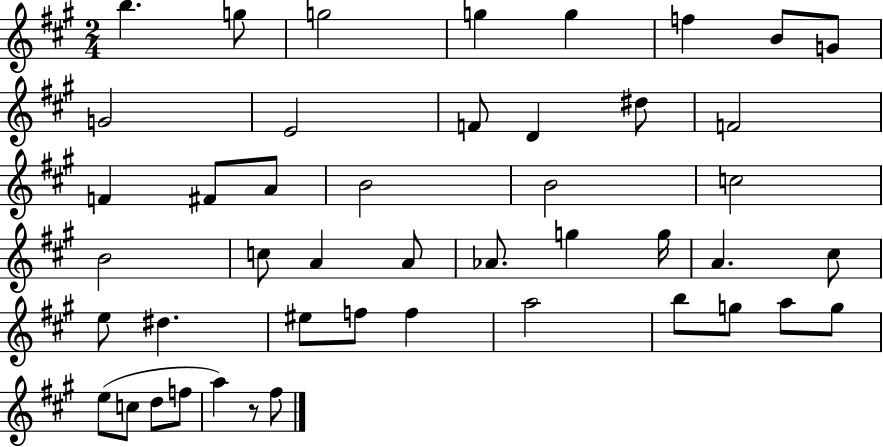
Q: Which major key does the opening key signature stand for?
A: A major